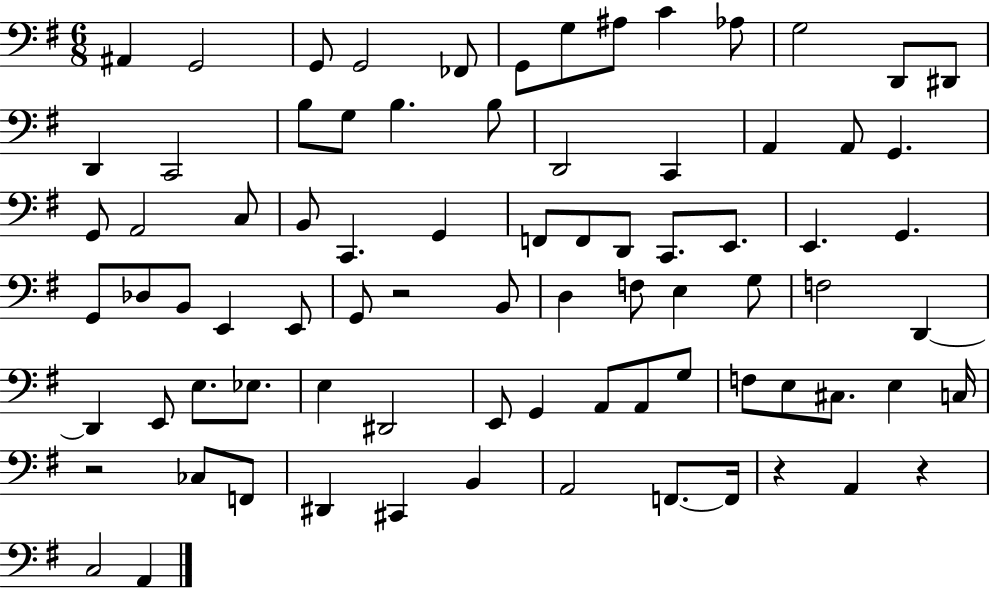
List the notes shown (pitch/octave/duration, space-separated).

A#2/q G2/h G2/e G2/h Fb2/e G2/e G3/e A#3/e C4/q Ab3/e G3/h D2/e D#2/e D2/q C2/h B3/e G3/e B3/q. B3/e D2/h C2/q A2/q A2/e G2/q. G2/e A2/h C3/e B2/e C2/q. G2/q F2/e F2/e D2/e C2/e. E2/e. E2/q. G2/q. G2/e Db3/e B2/e E2/q E2/e G2/e R/h B2/e D3/q F3/e E3/q G3/e F3/h D2/q D2/q E2/e E3/e. Eb3/e. E3/q D#2/h E2/e G2/q A2/e A2/e G3/e F3/e E3/e C#3/e. E3/q C3/s R/h Cb3/e F2/e D#2/q C#2/q B2/q A2/h F2/e. F2/s R/q A2/q R/q C3/h A2/q